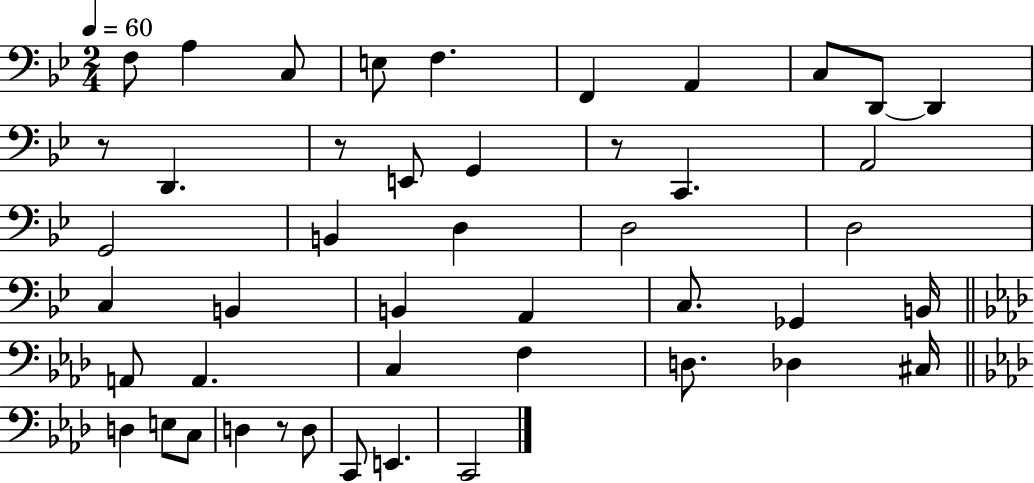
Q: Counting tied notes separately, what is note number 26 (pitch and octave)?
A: Gb2